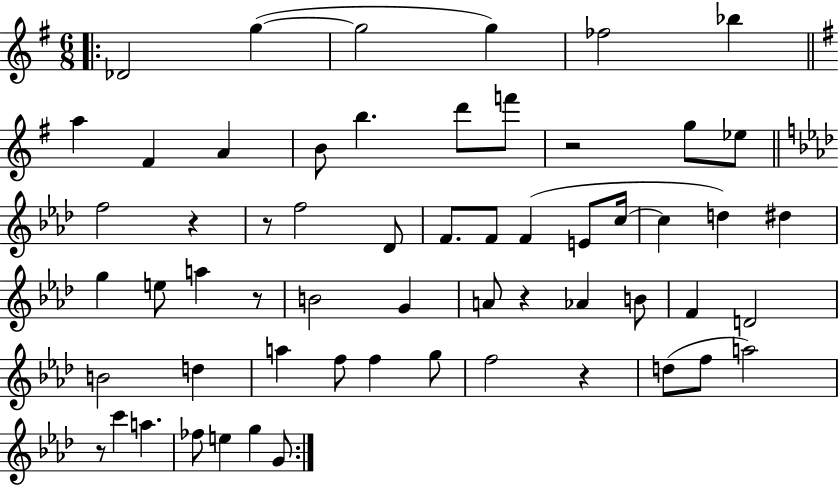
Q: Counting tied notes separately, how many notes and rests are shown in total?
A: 59